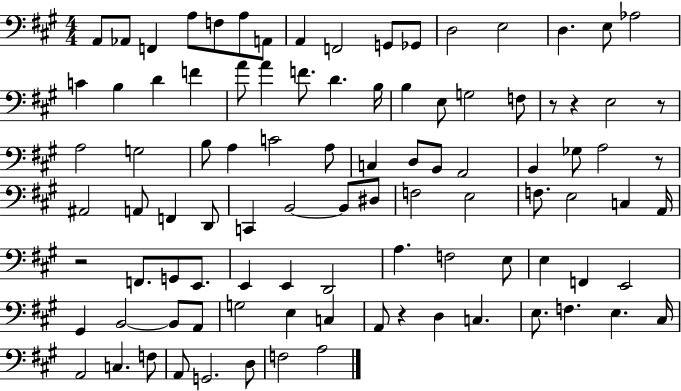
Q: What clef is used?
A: bass